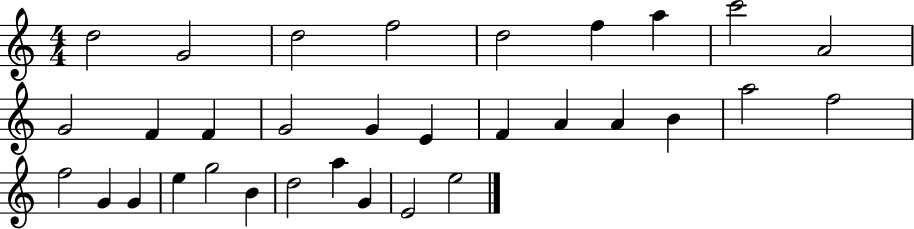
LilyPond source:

{
  \clef treble
  \numericTimeSignature
  \time 4/4
  \key c \major
  d''2 g'2 | d''2 f''2 | d''2 f''4 a''4 | c'''2 a'2 | \break g'2 f'4 f'4 | g'2 g'4 e'4 | f'4 a'4 a'4 b'4 | a''2 f''2 | \break f''2 g'4 g'4 | e''4 g''2 b'4 | d''2 a''4 g'4 | e'2 e''2 | \break \bar "|."
}